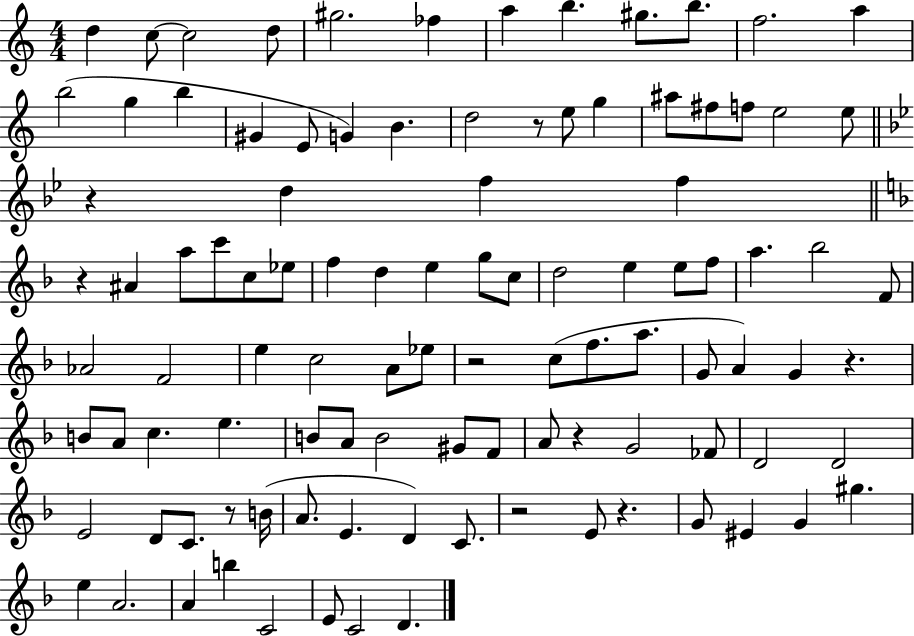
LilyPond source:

{
  \clef treble
  \numericTimeSignature
  \time 4/4
  \key c \major
  d''4 c''8~ c''2 d''8 | gis''2. fes''4 | a''4 b''4. gis''8. b''8. | f''2. a''4 | \break b''2( g''4 b''4 | gis'4 e'8 g'4) b'4. | d''2 r8 e''8 g''4 | ais''8 fis''8 f''8 e''2 e''8 | \break \bar "||" \break \key bes \major r4 d''4 f''4 f''4 | \bar "||" \break \key f \major r4 ais'4 a''8 c'''8 c''8 ees''8 | f''4 d''4 e''4 g''8 c''8 | d''2 e''4 e''8 f''8 | a''4. bes''2 f'8 | \break aes'2 f'2 | e''4 c''2 a'8 ees''8 | r2 c''8( f''8. a''8. | g'8 a'4) g'4 r4. | \break b'8 a'8 c''4. e''4. | b'8 a'8 b'2 gis'8 f'8 | a'8 r4 g'2 fes'8 | d'2 d'2 | \break e'2 d'8 c'8. r8 b'16( | a'8. e'4. d'4) c'8. | r2 e'8 r4. | g'8 eis'4 g'4 gis''4. | \break e''4 a'2. | a'4 b''4 c'2 | e'8 c'2 d'4. | \bar "|."
}